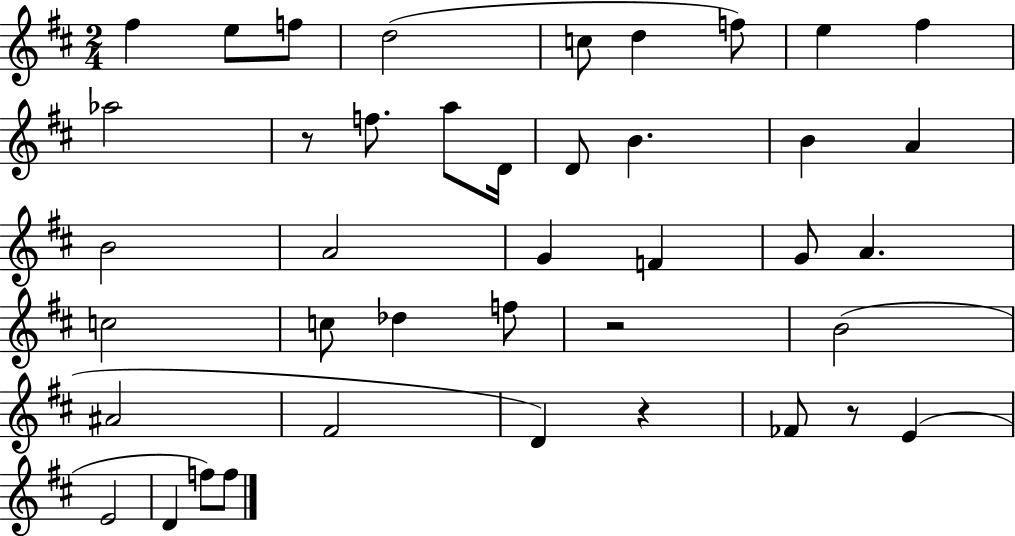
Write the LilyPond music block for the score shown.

{
  \clef treble
  \numericTimeSignature
  \time 2/4
  \key d \major
  fis''4 e''8 f''8 | d''2( | c''8 d''4 f''8) | e''4 fis''4 | \break aes''2 | r8 f''8. a''8 d'16 | d'8 b'4. | b'4 a'4 | \break b'2 | a'2 | g'4 f'4 | g'8 a'4. | \break c''2 | c''8 des''4 f''8 | r2 | b'2( | \break ais'2 | fis'2 | d'4) r4 | fes'8 r8 e'4( | \break e'2 | d'4 f''8) f''8 | \bar "|."
}